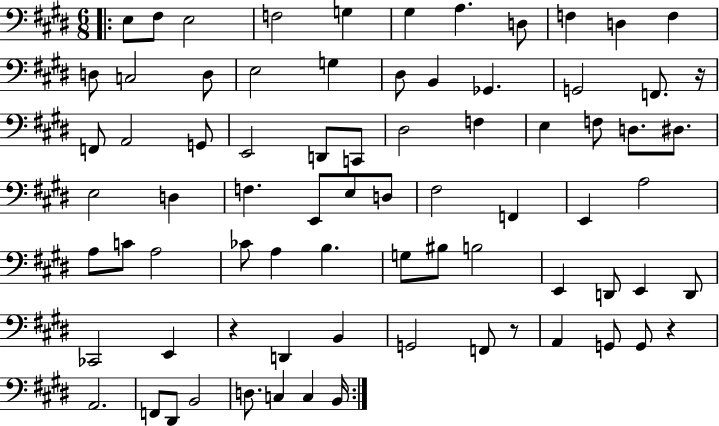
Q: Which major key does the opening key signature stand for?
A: E major